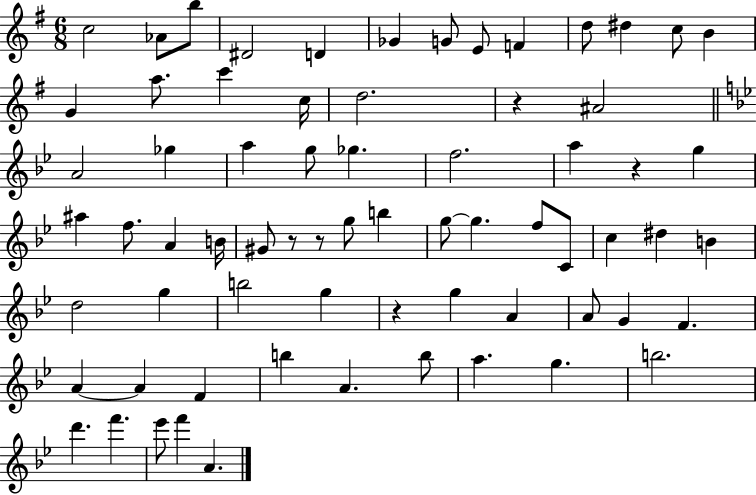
C5/h Ab4/e B5/e D#4/h D4/q Gb4/q G4/e E4/e F4/q D5/e D#5/q C5/e B4/q G4/q A5/e. C6/q C5/s D5/h. R/q A#4/h A4/h Gb5/q A5/q G5/e Gb5/q. F5/h. A5/q R/q G5/q A#5/q F5/e. A4/q B4/s G#4/e R/e R/e G5/e B5/q G5/e G5/q. F5/e C4/e C5/q D#5/q B4/q D5/h G5/q B5/h G5/q R/q G5/q A4/q A4/e G4/q F4/q. A4/q A4/q F4/q B5/q A4/q. B5/e A5/q. G5/q. B5/h. D6/q. F6/q. Eb6/e F6/q A4/q.